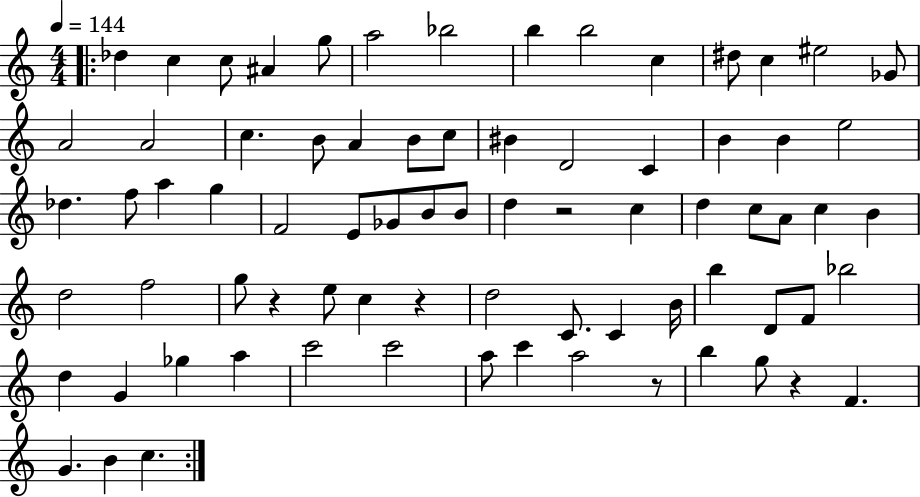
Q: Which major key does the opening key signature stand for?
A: C major